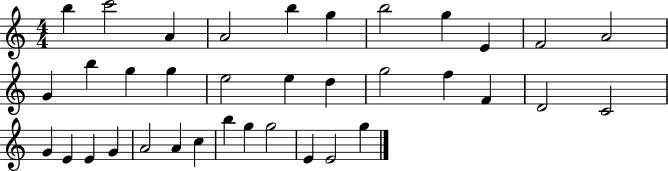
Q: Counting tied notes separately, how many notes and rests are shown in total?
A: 36